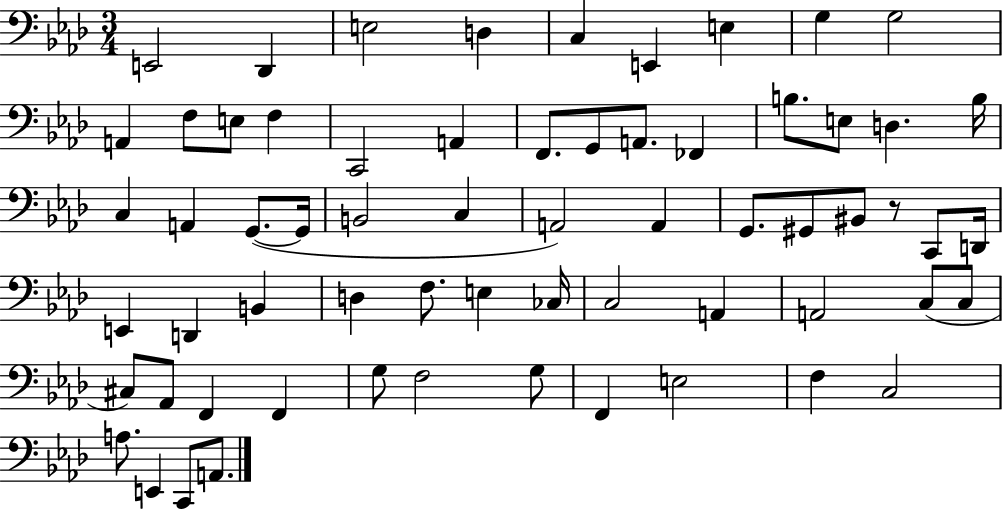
{
  \clef bass
  \numericTimeSignature
  \time 3/4
  \key aes \major
  e,2 des,4 | e2 d4 | c4 e,4 e4 | g4 g2 | \break a,4 f8 e8 f4 | c,2 a,4 | f,8. g,8 a,8. fes,4 | b8. e8 d4. b16 | \break c4 a,4 g,8.~( g,16 | b,2 c4 | a,2) a,4 | g,8. gis,8 bis,8 r8 c,8 d,16 | \break e,4 d,4 b,4 | d4 f8. e4 ces16 | c2 a,4 | a,2 c8( c8 | \break cis8) aes,8 f,4 f,4 | g8 f2 g8 | f,4 e2 | f4 c2 | \break a8. e,4 c,8 a,8. | \bar "|."
}